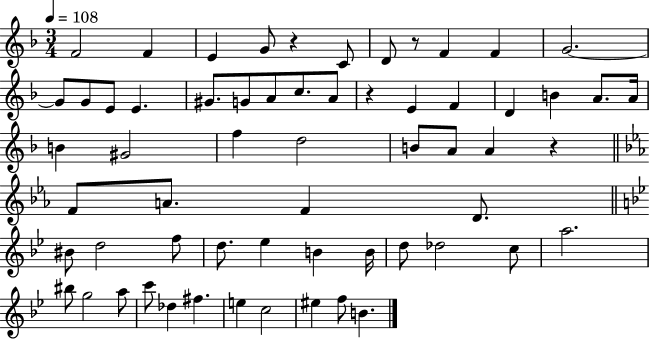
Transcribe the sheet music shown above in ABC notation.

X:1
T:
M:3/4
L:1/8
Q:1/4=108
K:F
F4 F2 | E2 G z2 C | D z F2 F2 | G6- |
G G E E3 | ^G3/2 =G A c3/2 A | z2 E2 F2 | D2 =B2 A3/2 A/2 |
=B2 ^G4 | f2 d4 | =B A A2 z2 ||
K:Cm
F =A3/2 F2 D3/2 ||
K:Bb
^B d4 f | d3/2 e2 =B2 =B/2 | d _d4 c | a6 |
^b g4 a | c' _d2 ^f3 | =e2 c4 | ^e2 f =B3 |]